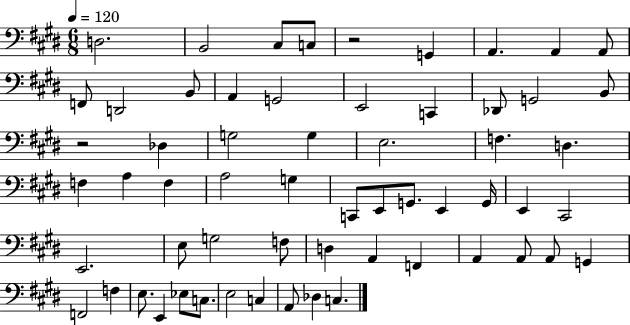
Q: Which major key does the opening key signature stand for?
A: E major